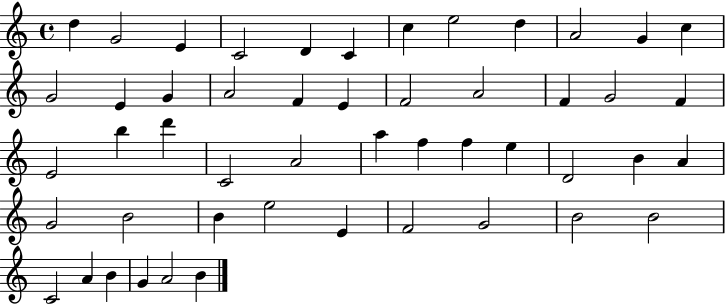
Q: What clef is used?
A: treble